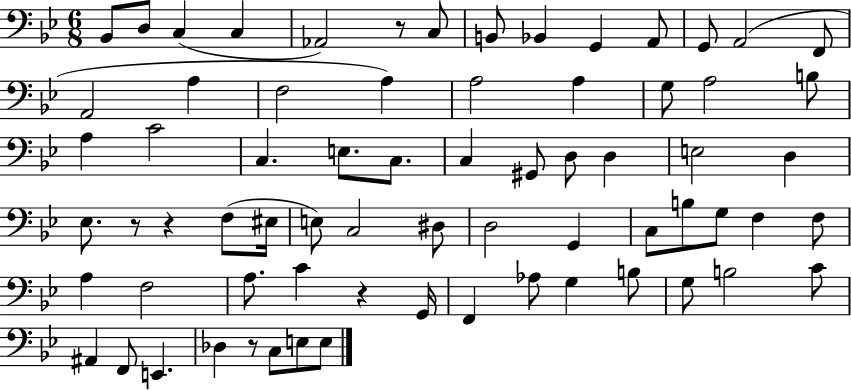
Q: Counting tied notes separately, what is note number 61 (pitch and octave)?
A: E2